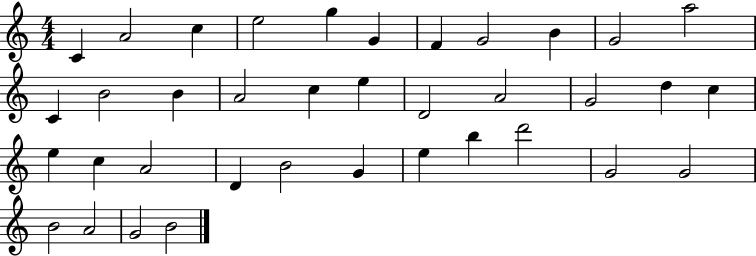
X:1
T:
M:4/4
L:1/8
K:C
C2 A4 c2 | e4 g2 G2 | F2 G4 B2 | G4 a4 |
C2 B4 B2 | A4 c2 e2 | D4 A4 | G4 d2 c2 |
e2 c2 A4 | D2 B4 G2 | e2 b2 d'4 | G4 G4 |
B4 A4 | G4 B4 |]